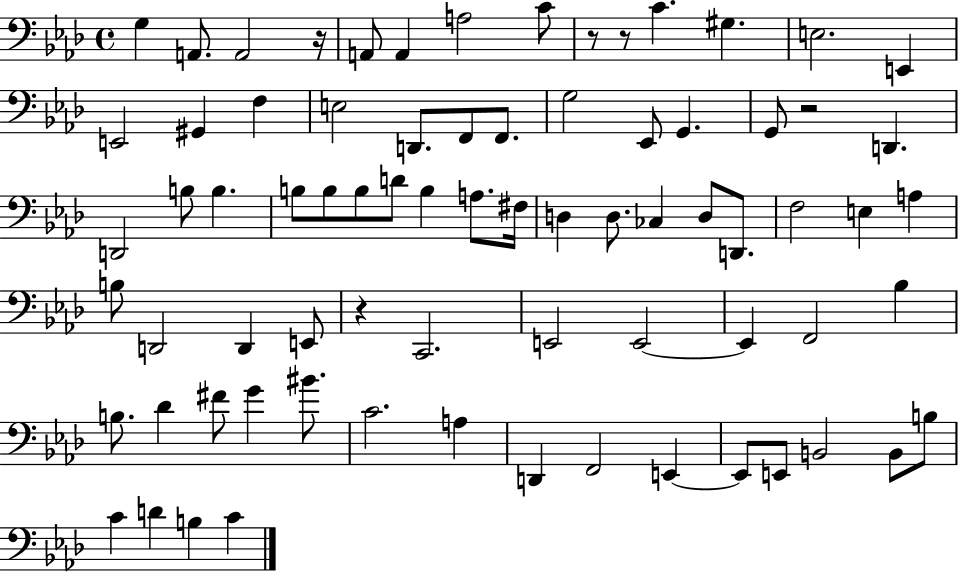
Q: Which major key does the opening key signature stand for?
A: Ab major